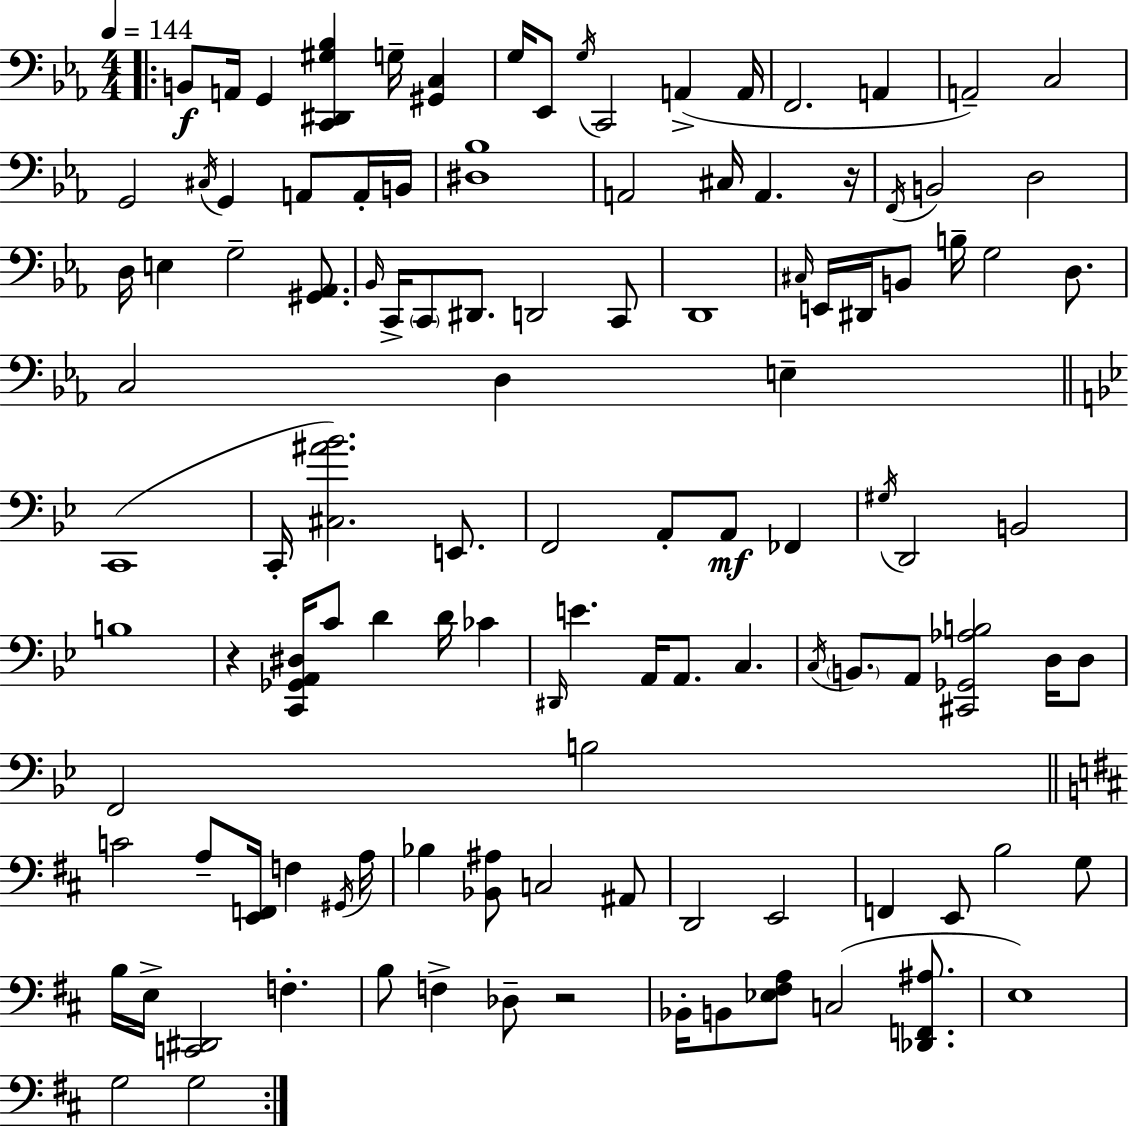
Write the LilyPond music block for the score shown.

{
  \clef bass
  \numericTimeSignature
  \time 4/4
  \key ees \major
  \tempo 4 = 144
  \repeat volta 2 { \bar ".|:" b,8\f a,16 g,4 <c, dis, gis bes>4 g16-- <gis, c>4 | g16 ees,8 \acciaccatura { g16 } c,2 a,4->( a,16 | f,2. a,4 | a,2--) c2 | \break g,2 \acciaccatura { cis16 } g,4 a,8 a,16-. b,16 | <dis bes>1 | a,2 cis16 a,4. r16 | \acciaccatura { f,16 } b,2 d2 | \break d16 e4 g2-- <gis, aes,>8. | \grace { bes,16 } c,16-> \parenthesize c,8 dis,8. d,2 c,8 | d,1 | \grace { cis16 } e,16 dis,16 b,8 b16-- g2 d8. | \break c2 d4 e4-- | \bar "||" \break \key g \minor c,1( | c,16-. <cis ais' bes'>2.) e,8. | f,2 a,8-. a,8\mf fes,4 | \acciaccatura { gis16 } d,2 b,2 | \break b1 | r4 <c, ges, a, dis>16 c'8 d'4 d'16 ces'4 | \grace { dis,16 } e'4. a,16 a,8. c4. | \acciaccatura { c16 } \parenthesize b,8. a,8 <cis, ges, aes b>2 d16 d8 | \break f,2 b2 | \bar "||" \break \key d \major c'2 a8-- <e, f,>16 f4 \acciaccatura { gis,16 } a16 | bes4 <bes, ais>8 c2 ais,8 | d,2 e,2 | f,4 e,8 b2 g8 | \break b16 e16-> <c, dis,>2 f4.-. | b8 f4-> des8-- r2 | bes,16-. b,8 <ees fis a>8 c2( <des, f, ais>8. | e1) | \break g2 g2 | }
}